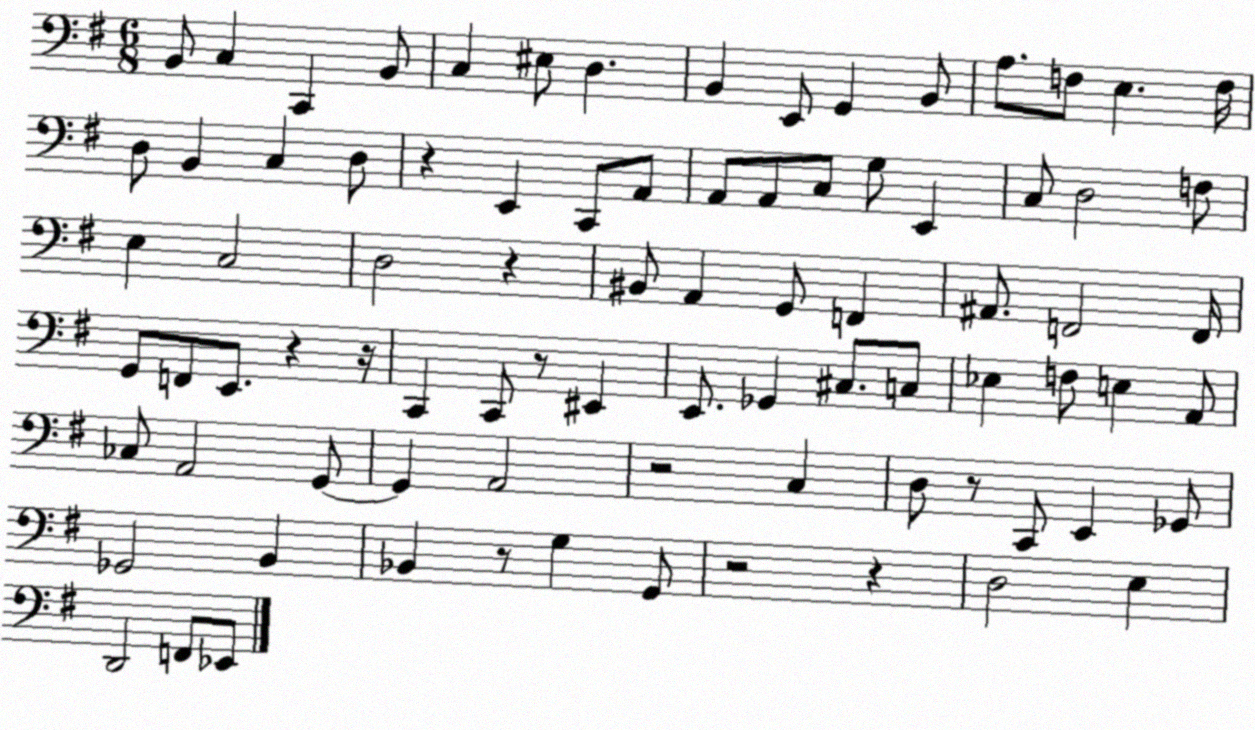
X:1
T:
M:6/8
L:1/8
K:G clef=bass
B,, C,2 C,,2 B,, | C,2 ^E, D,3 | B,,2 E,, G,,2 B,, | A,3/2 =F, E,3 =F,/2 |
D, B,,2 C,2 D, | z2 E,,2 C,, A,, | A,, A,, C, G, E,,2 | C, D,4 =F, |
E,2 C,4 | D,4 z2 | ^B,, A,,2 G,, =F,,2 | ^A,,3/2 =F,,4 =F,,/2 |
G,, =F,, E,,3/2 z2 z/2 | C,,2 C,, z ^E,,2 | E,,3/2 _G,,2 ^C,3/2 =C, | _E,2 =F, =E,2 A,, |
_C, A,,4 G,,- | G,,2 A,,4 | z4 C,2 | D, z C,, E,,2 _G,, |
_G,,4 B,,2 | _B,,2 z G,2 G,, | z4 z2 | D,4 E,2 |
D,,4 =F,, _E,, |]